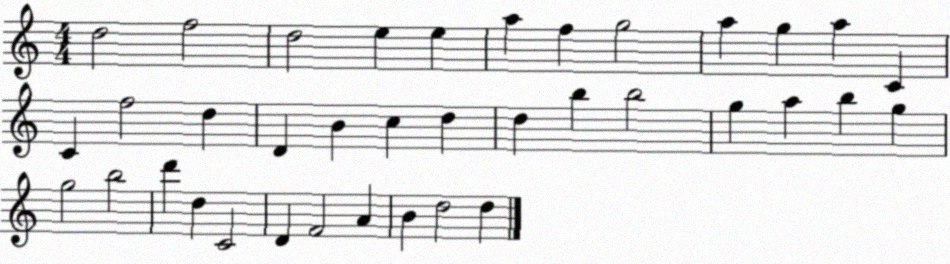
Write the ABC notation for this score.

X:1
T:
M:4/4
L:1/8
K:C
d4 f4 | d4 e2 e2 | a2 f2 g4 | a2 g2 a2 C2 |
C2 f4 d2 | D2 B2 c2 d2 | d2 b2 b4 | g2 a2 b2 g2 |
g4 b4 | d'2 d2 C4 | D2 F4 A2 | B2 d4 d2 |]